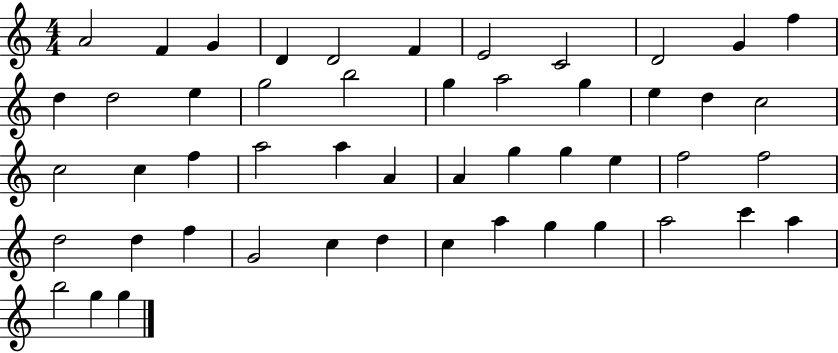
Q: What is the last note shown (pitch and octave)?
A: G5